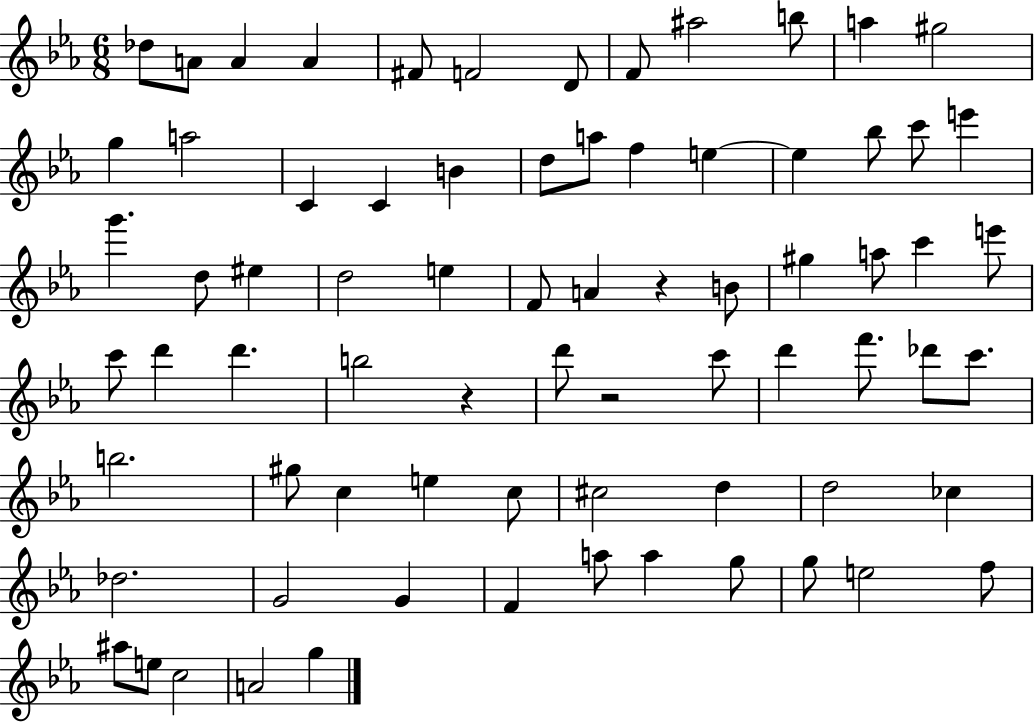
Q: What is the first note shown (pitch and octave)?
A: Db5